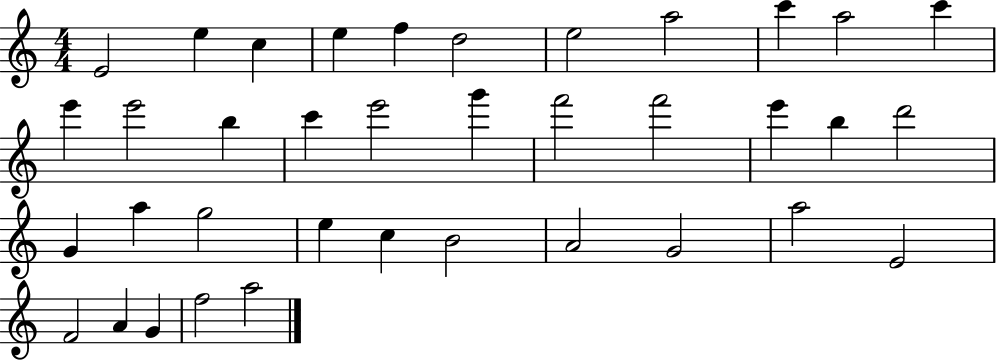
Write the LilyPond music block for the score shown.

{
  \clef treble
  \numericTimeSignature
  \time 4/4
  \key c \major
  e'2 e''4 c''4 | e''4 f''4 d''2 | e''2 a''2 | c'''4 a''2 c'''4 | \break e'''4 e'''2 b''4 | c'''4 e'''2 g'''4 | f'''2 f'''2 | e'''4 b''4 d'''2 | \break g'4 a''4 g''2 | e''4 c''4 b'2 | a'2 g'2 | a''2 e'2 | \break f'2 a'4 g'4 | f''2 a''2 | \bar "|."
}